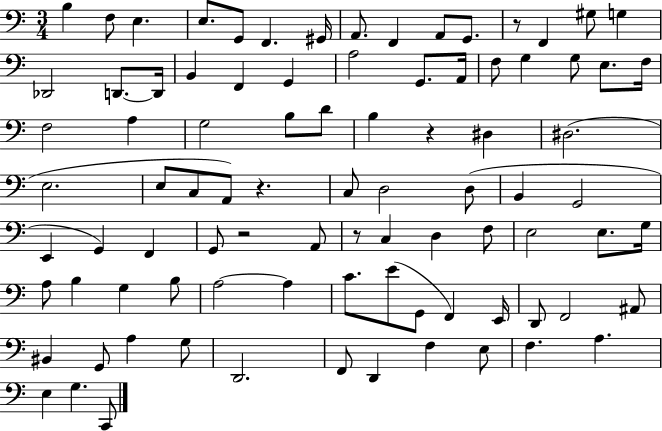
X:1
T:
M:3/4
L:1/8
K:C clef=bass
B,2 F, E,3 | E,3/2 G,, F,,3 ^G,,/2 | A,,3/2 F,,2 A,, G,,3/2 | z F,,2 ^G, =G,2 |
_D,,4 =D,,3/2- =D,,/2 | B,,2 F,,2 G,,2 | A,4 G,,3/2 A,,/2 | F, G,2 G, E,3/2 F,/2 |
F,4 A,2 | G,4 B, D | B,2 z2 ^D,2 | (^D,6 |
E,6 | E, C, A,,) z3 | C, D,4 (D, | B,,2 G,,4 |
E,,2 G,,2) F,,2 | G,, z4 A,, | z C,2 D,2 F, | E,4 E,3/2 G,/2 |
A, B,2 G,2 B, | A,4- A,2 | C3/2 (E G,, F,,2) E,,/2 | D,, F,,4 ^A,, |
^B,,2 G,, A,2 G, | D,,6 | F,, D,,2 F,2 E, | F,3 A,3 |
E,2 G,3 C,, |]